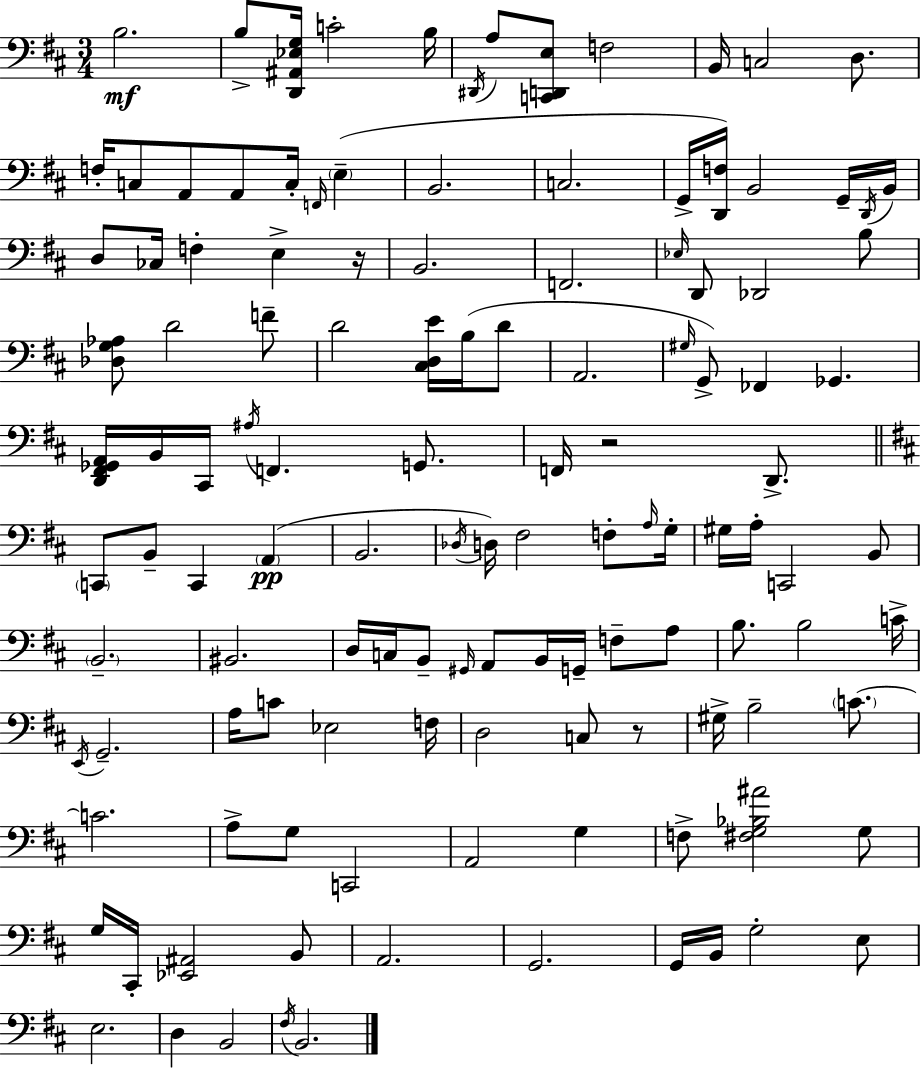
B3/h. B3/e [D2,A#2,Eb3,G3]/s C4/h B3/s {D#2/s} A3/e [C2,D2,E3]/e F3/h B2/s C3/h D3/e. F3/s C3/e A2/e A2/e C3/s {F2/s} E3/q B2/h. C3/h. G2/s [D2,F3]/s B2/h G2/s {D2/s} B2/s D3/e Cb3/s F3/q E3/q R/s B2/h. F2/h. {Eb3/s} D2/e Db2/h B3/e [Db3,G3,Ab3]/e D4/h F4/e D4/h [C#3,D3,E4]/s B3/s D4/e A2/h. {G#3/s} G2/e Fb2/q Gb2/q. [D2,F#2,Gb2,A2]/s B2/s C#2/s {A#3/s} F2/q. G2/e. F2/s R/h D2/e. C2/e B2/e C2/q A2/q B2/h. {Db3/s} D3/s F#3/h F3/e {A3/s} G3/s G#3/s A3/s C2/h B2/e B2/h. B#2/h. D3/s C3/s B2/e {G#2/s} A2/e B2/s G2/s F3/e A3/e B3/e. B3/h C4/s {E2/s} G2/h. A3/s C4/e Eb3/h F3/s D3/h C3/e R/e G#3/s B3/h C4/e. C4/h. A3/e G3/e C2/h A2/h G3/q F3/e [F#3,G3,Bb3,A#4]/h G3/e G3/s C#2/s [Eb2,A#2]/h B2/e A2/h. G2/h. G2/s B2/s G3/h E3/e E3/h. D3/q B2/h {F#3/s} B2/h.